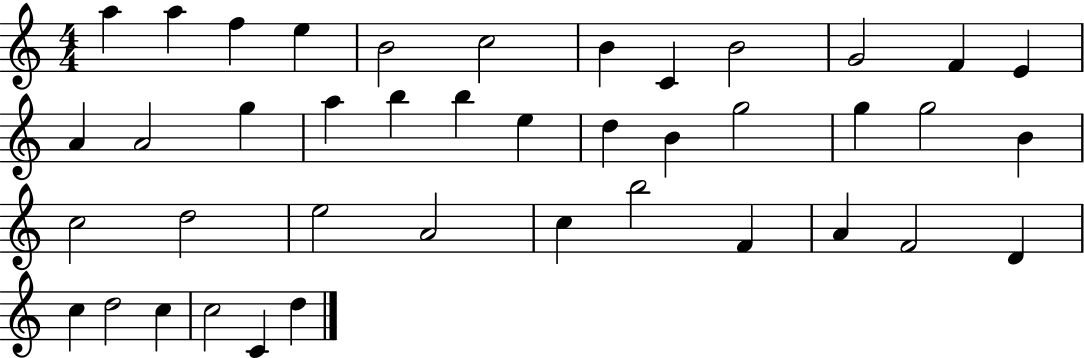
A5/q A5/q F5/q E5/q B4/h C5/h B4/q C4/q B4/h G4/h F4/q E4/q A4/q A4/h G5/q A5/q B5/q B5/q E5/q D5/q B4/q G5/h G5/q G5/h B4/q C5/h D5/h E5/h A4/h C5/q B5/h F4/q A4/q F4/h D4/q C5/q D5/h C5/q C5/h C4/q D5/q